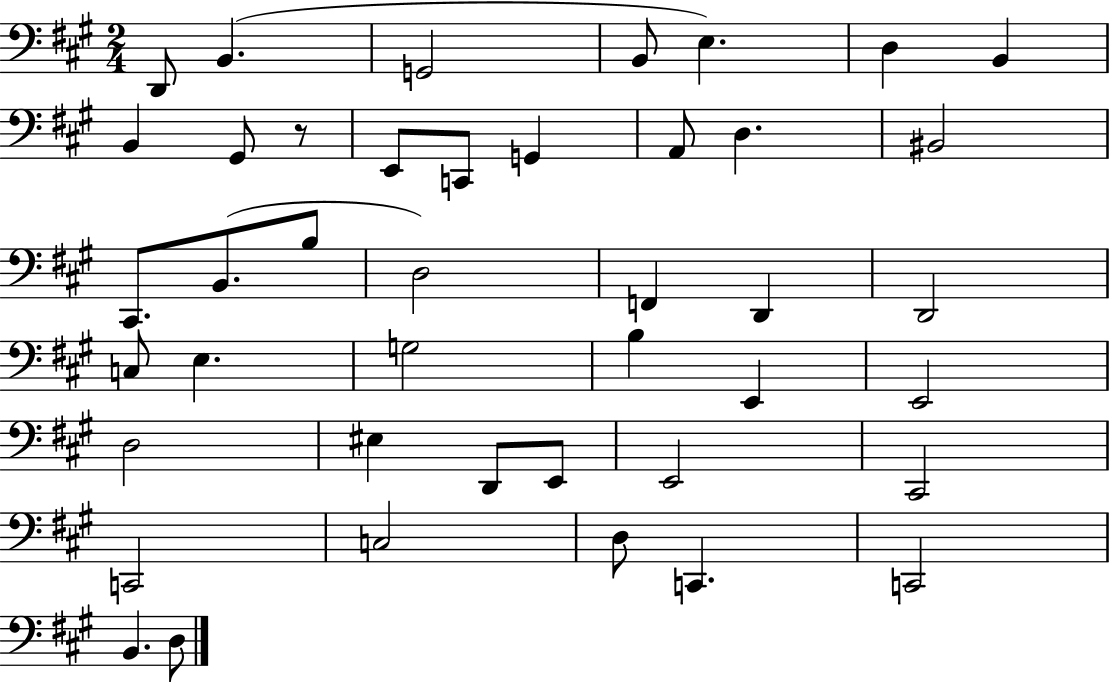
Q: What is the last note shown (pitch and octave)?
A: D3